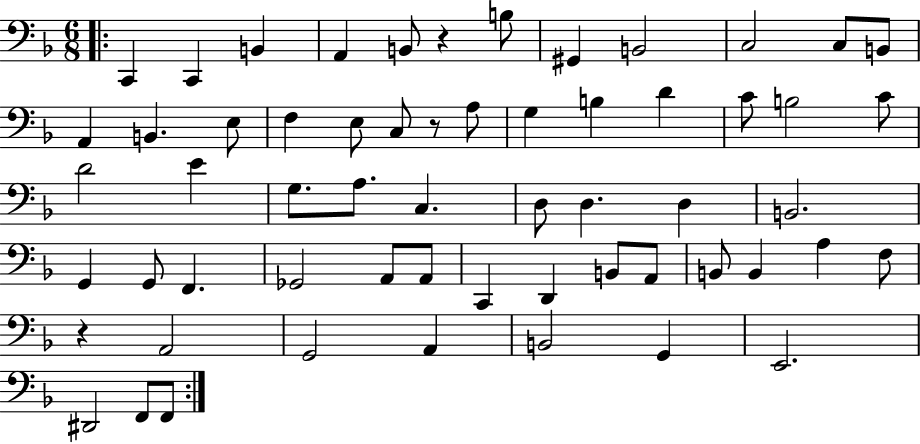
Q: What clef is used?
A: bass